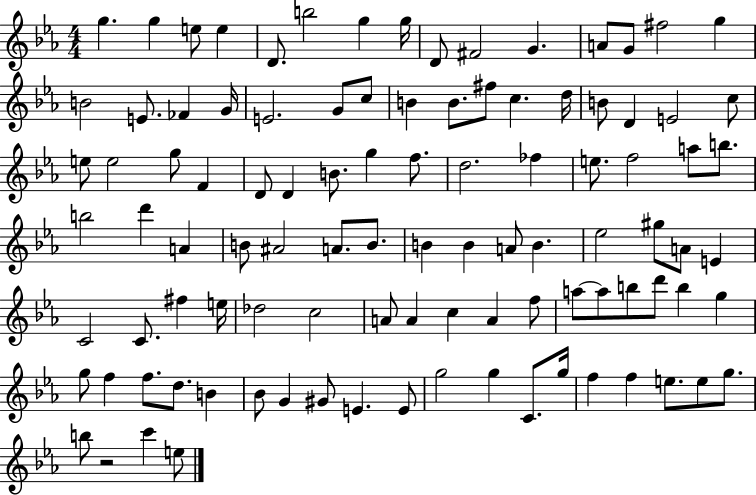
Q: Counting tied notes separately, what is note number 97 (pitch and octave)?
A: G5